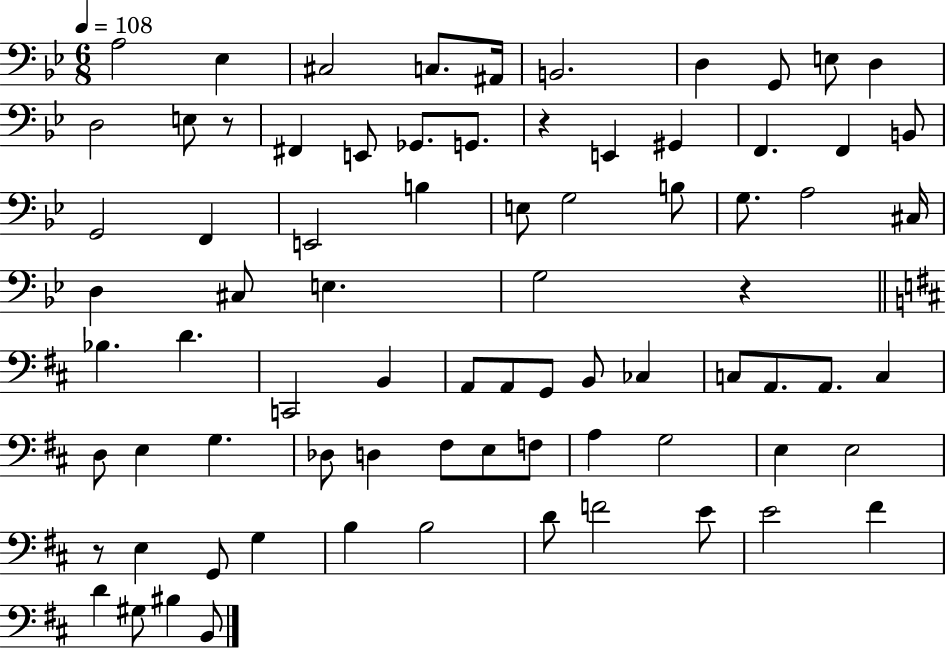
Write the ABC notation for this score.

X:1
T:
M:6/8
L:1/8
Q:1/4=108
K:Bb clef=bass
A,4 E,2 | ^C,4 =C,3/2 ^A,,/2 | =B,,6 | D,2 G,, =E, D,2 |
D,4 =E, z | ^F,,2 =E,, _G,,3/2 =G,,3/2 | z2 =E,,2 ^G,,2 | F,,3 F,,2 =B,, |
G,,4 F,,2 | =E,,4 =B,2 | =E, G,4 =B, | G,3/2 A,4 ^C,/2 |
D,2 ^C, =E,3 | G,4 z2 ||
K:D clef=bass
_B,3 D3 | =C,,4 B,,2 | A,, A,, G,, B,, _C,2 | =C, A,,3/2 A,,3/2 =C,2 |
D, E,2 G,3 | _D, =D,2 F, E, =F, | A,2 G,4 | E,2 E,4 |
z E,2 G,, G,2 | B,2 B,4 | D =F4 E | E4 F2 |
D2 ^G, ^B,2 =B,, |]